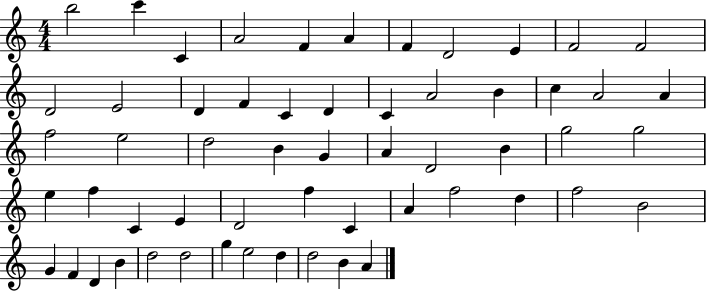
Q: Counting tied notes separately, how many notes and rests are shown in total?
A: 57